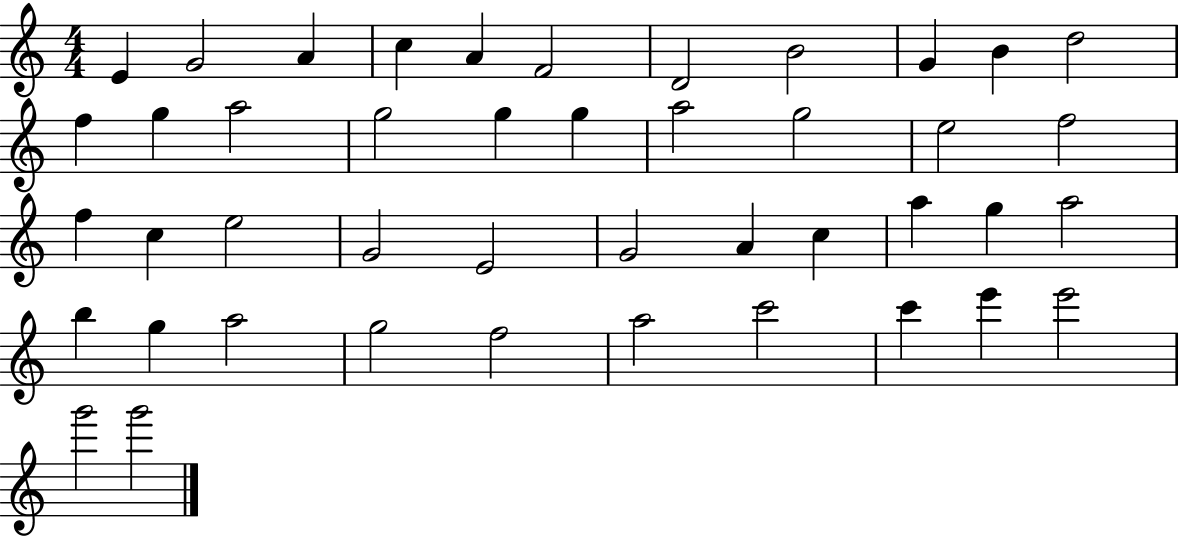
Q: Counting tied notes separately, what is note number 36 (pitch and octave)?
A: G5